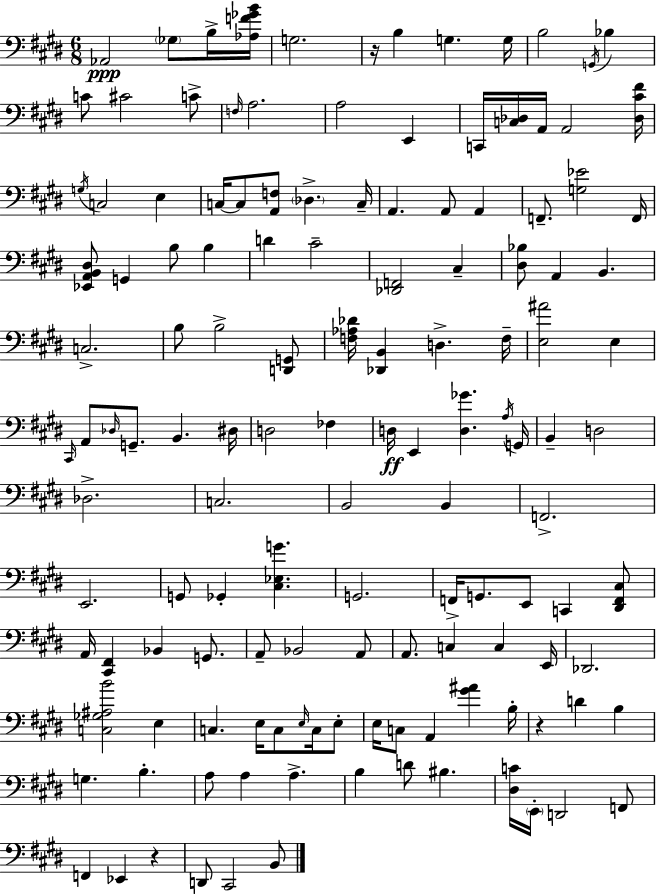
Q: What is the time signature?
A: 6/8